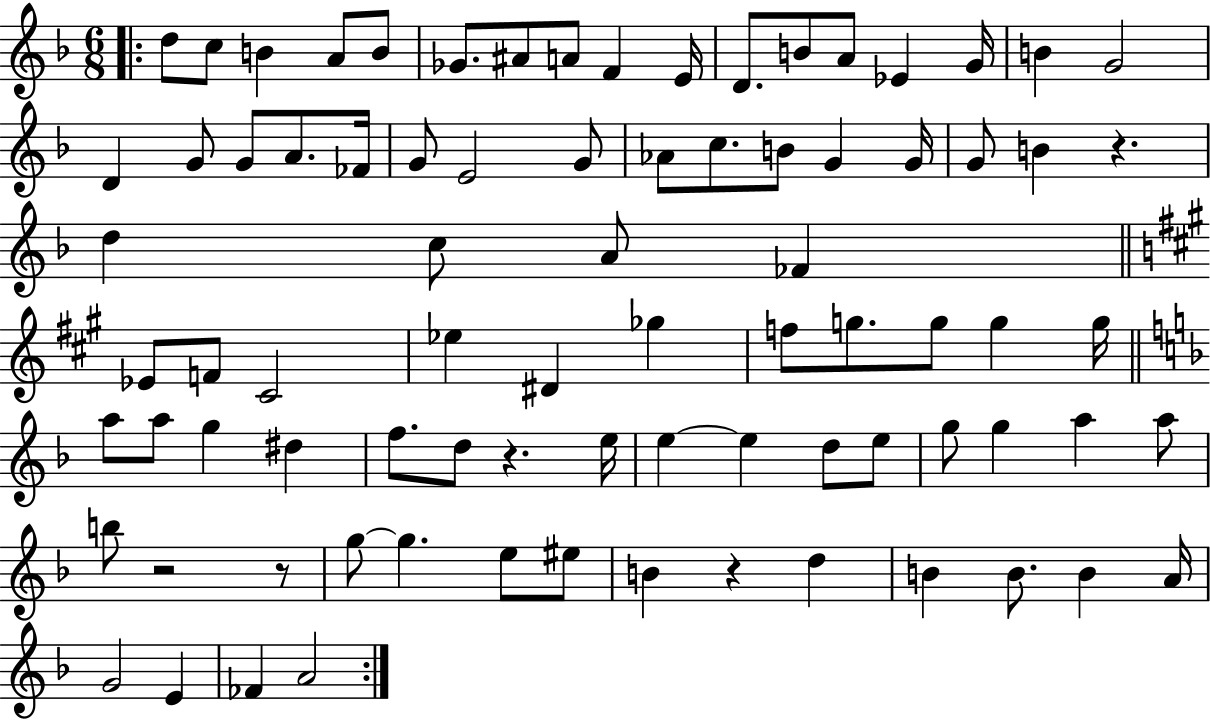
X:1
T:
M:6/8
L:1/8
K:F
|: d c =B2 A =B | _G3/2 ^A =A F2 E/2 | D3/2 =B A _E2 G/2 | =B2 G4 |
D2 G G A3/2 _F/2 | G E4 G | _A c3/2 =B G2 G/2 | G =B2 z3 |
d2 c A _F2 ||
K:A
_E =F C4 | _e2 ^D2 _g2 | =f =g3/2 =g =g2 =g/2 ||
K:F
a a g2 ^d2 | f3/2 d z3 e/2 | e2- e2 d e | g g2 a2 a |
=b z4 z | g- g3 e ^e | =B2 z2 d2 | =B2 =B3/2 =B2 A/2 |
G4 E2 | _F2 A4 :|